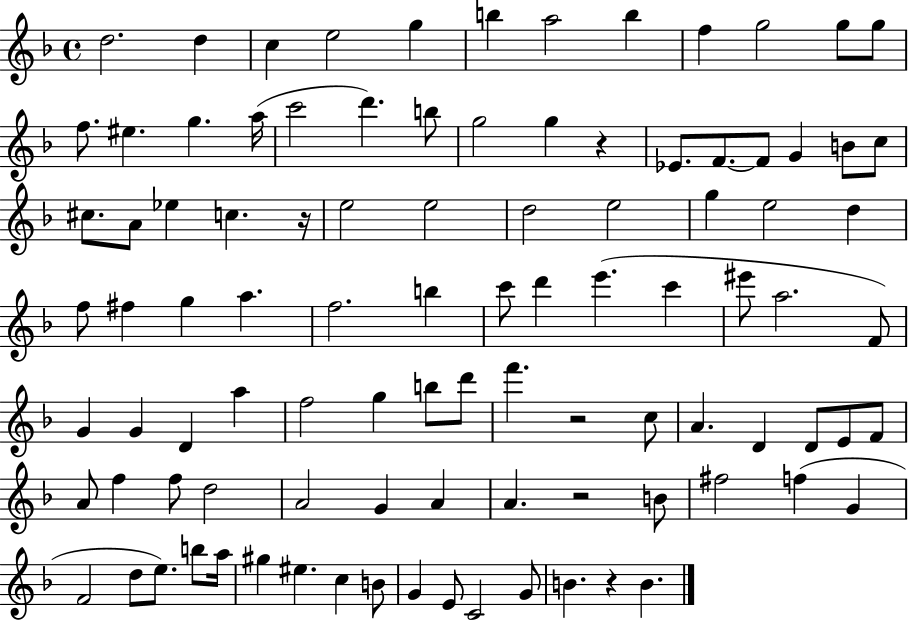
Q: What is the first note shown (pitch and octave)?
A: D5